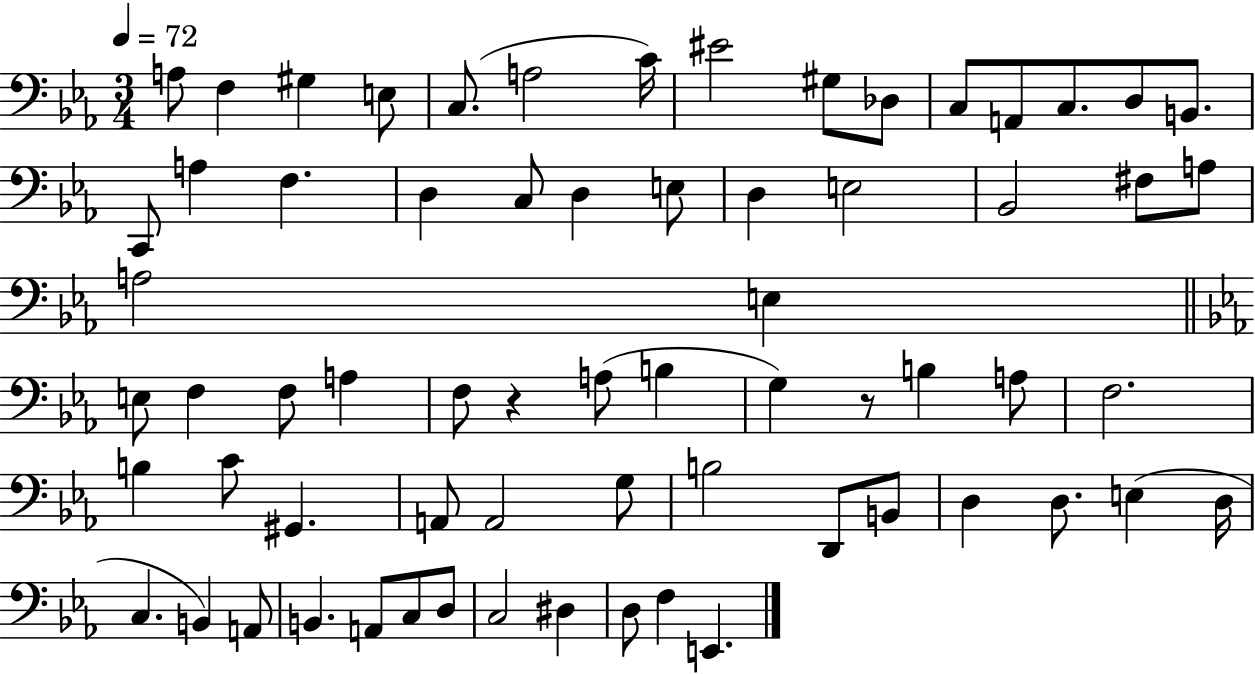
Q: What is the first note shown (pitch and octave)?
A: A3